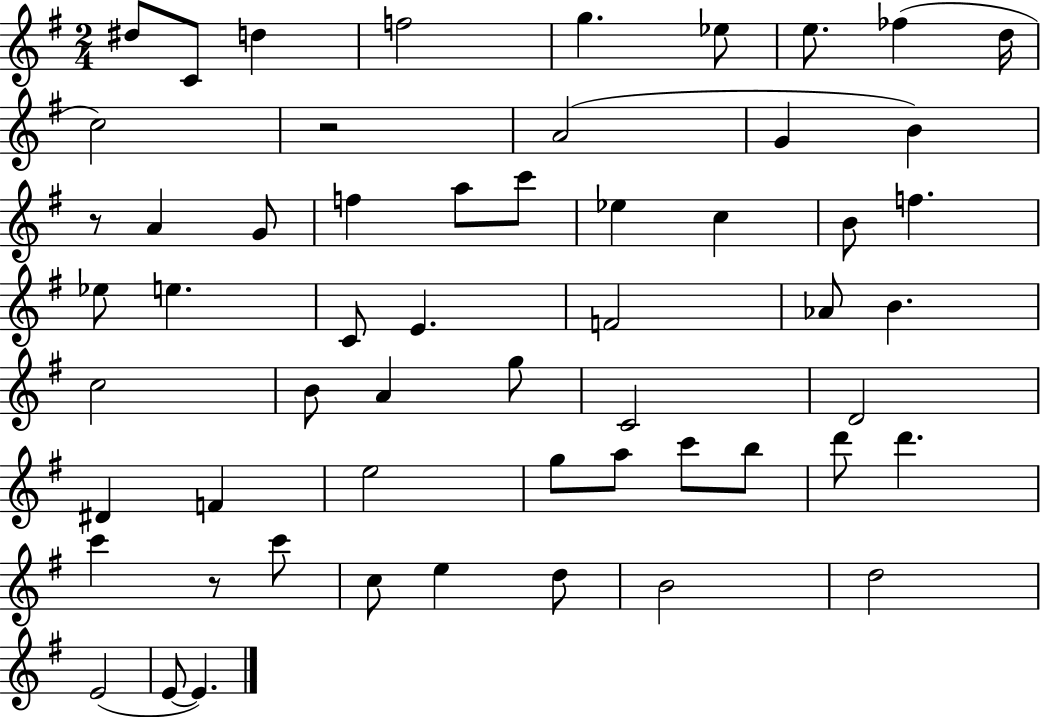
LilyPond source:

{
  \clef treble
  \numericTimeSignature
  \time 2/4
  \key g \major
  dis''8 c'8 d''4 | f''2 | g''4. ees''8 | e''8. fes''4( d''16 | \break c''2) | r2 | a'2( | g'4 b'4) | \break r8 a'4 g'8 | f''4 a''8 c'''8 | ees''4 c''4 | b'8 f''4. | \break ees''8 e''4. | c'8 e'4. | f'2 | aes'8 b'4. | \break c''2 | b'8 a'4 g''8 | c'2 | d'2 | \break dis'4 f'4 | e''2 | g''8 a''8 c'''8 b''8 | d'''8 d'''4. | \break c'''4 r8 c'''8 | c''8 e''4 d''8 | b'2 | d''2 | \break e'2( | e'8~ e'4.) | \bar "|."
}